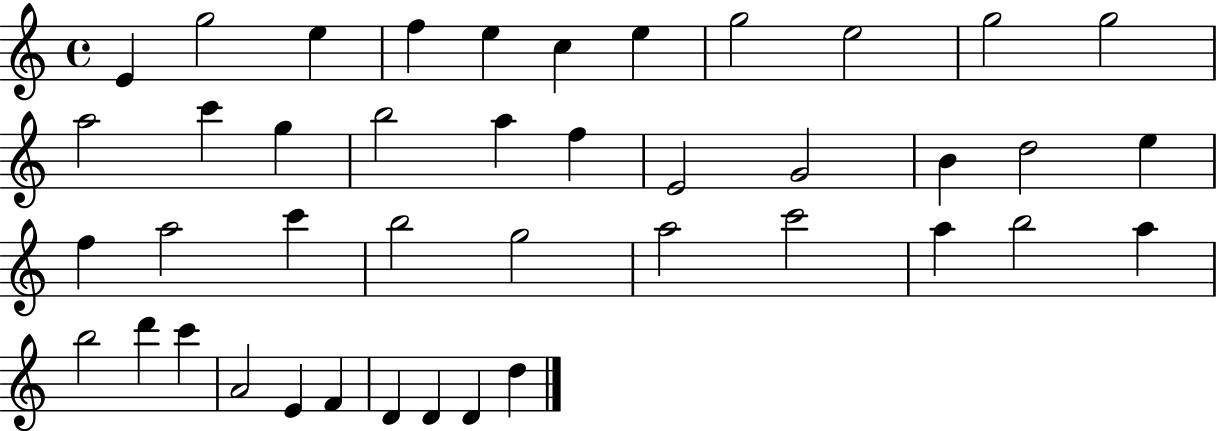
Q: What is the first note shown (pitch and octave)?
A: E4